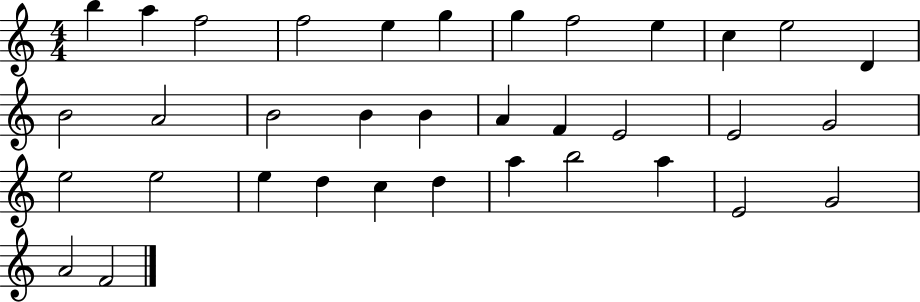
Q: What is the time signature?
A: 4/4